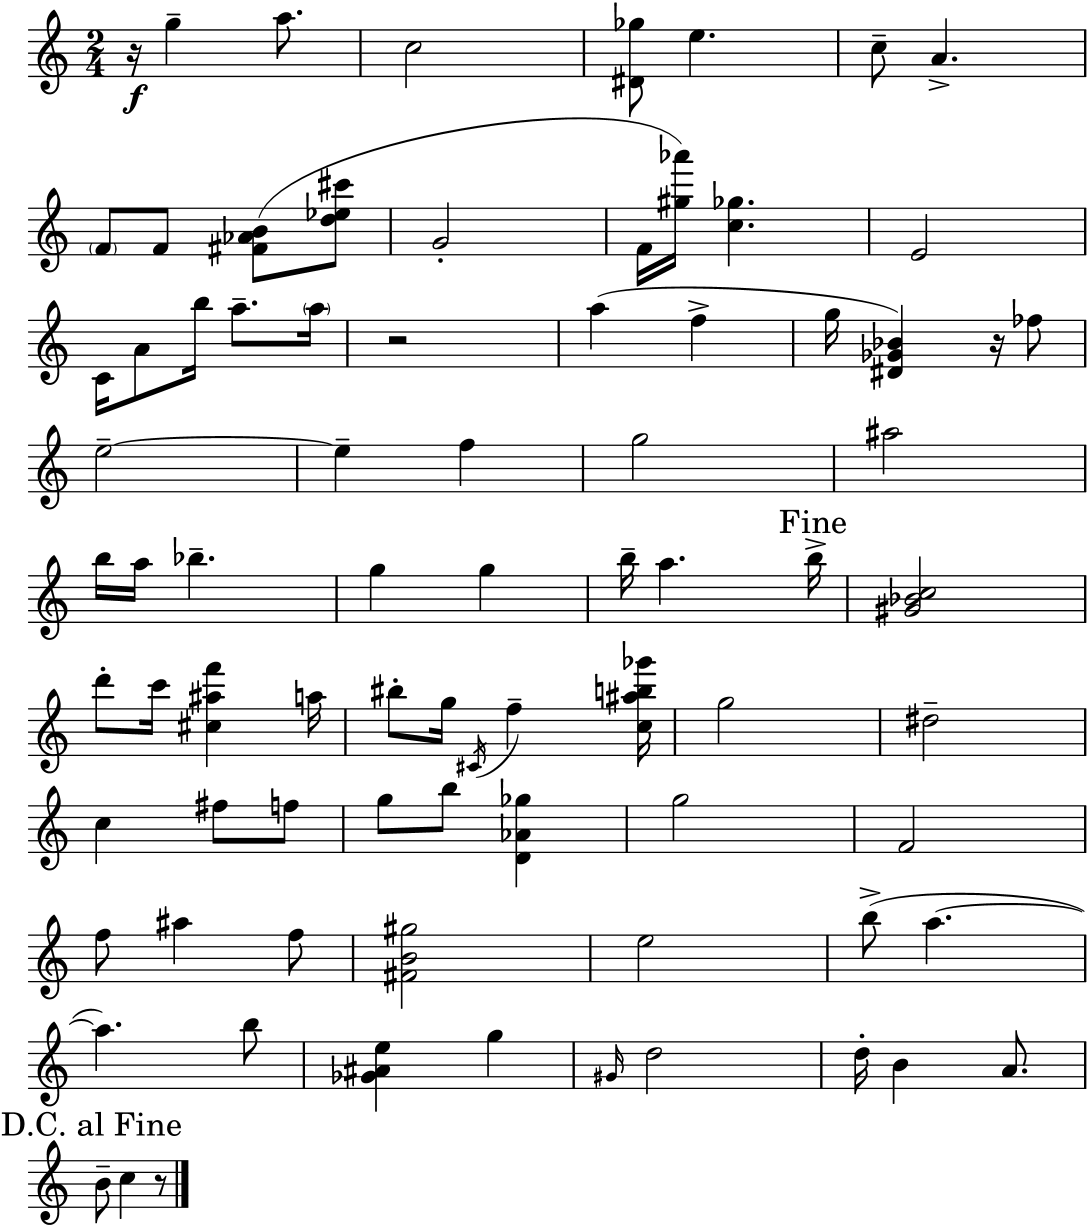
X:1
T:
M:2/4
L:1/8
K:Am
!f!z/2 !tenuto!g2 a3/2 | c4 | [^D_g] e3 | !tenuto!c !accent!A3 |
F F ([^F_AB] [d_e^c'] | .G4 | F/2 [^g_a']/2) [c_g]3 | E4 |
C/2 A b/2 !tenuto!a3/2 a/2 | z4 | (a2 !accent!f2 | g/2 [^D_G_B]2) z/2 _f |
!tenuto!e4- | !tenuto!e2 f2 | g4 | ^a4 |
b/2 a/2 !tenuto!_b3 | g2 g2 | !tenuto!b/2 a3 !accent!b/2 "^Fine"| [^G_Bc]4 |
.d' c'/2 [^c^af']2 =a/2 | .^b g/2 {/^C/2} !tenuto!f2 [=c^a=b_g']/2 | g4 | !tenuto!^d4 |
c2 ^f =f | g b [D_A_g]2 | g4 | F4 |
f ^a2 f | [^FB^g]4 | e4 | (!accent!b a3- |
a3) b | [_G^Ae]2 =g2 | {^G/2} d4 | .d/2 B2 A3/2 |
!tenuto!B c2 z "^D.C. al Fine"|]